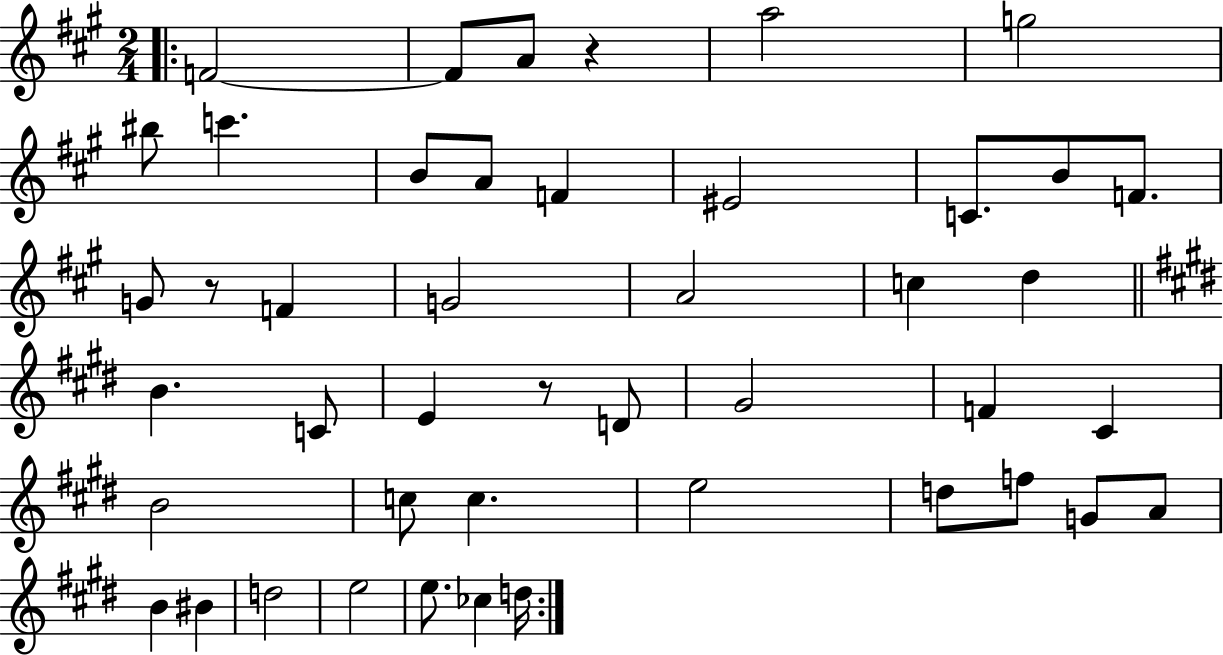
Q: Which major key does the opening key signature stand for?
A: A major